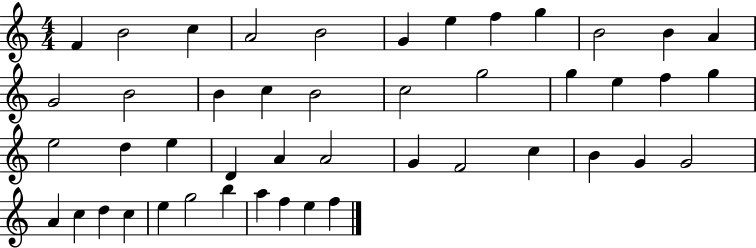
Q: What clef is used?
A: treble